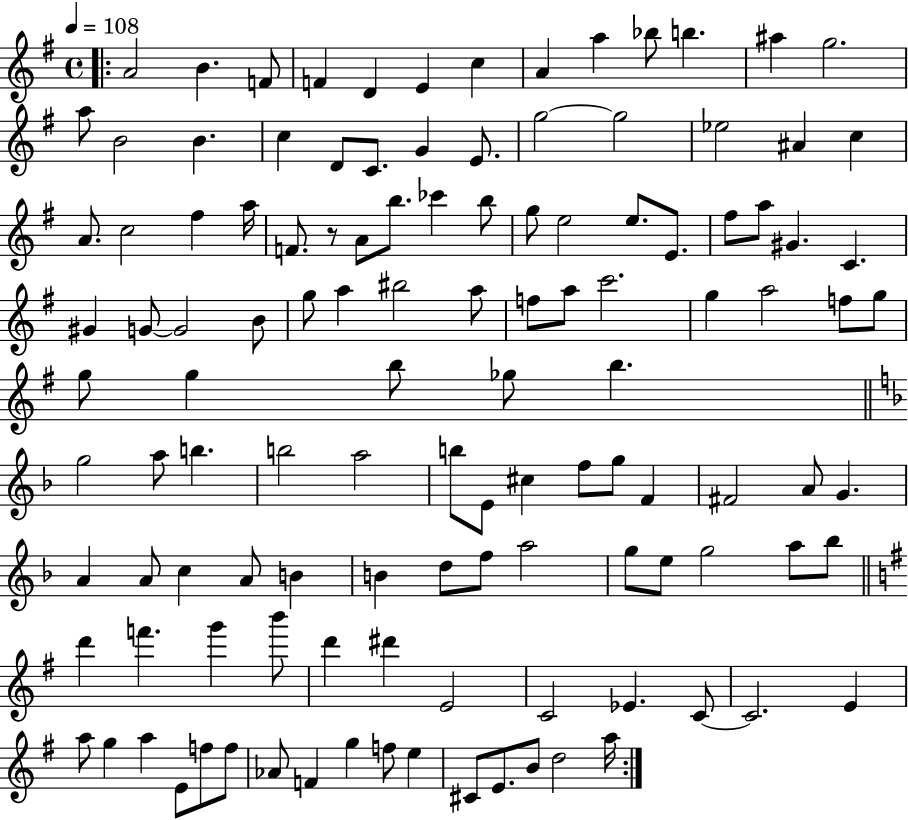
{
  \clef treble
  \time 4/4
  \defaultTimeSignature
  \key g \major
  \tempo 4 = 108
  \repeat volta 2 { \bar ".|:" a'2 b'4. f'8 | f'4 d'4 e'4 c''4 | a'4 a''4 bes''8 b''4. | ais''4 g''2. | \break a''8 b'2 b'4. | c''4 d'8 c'8. g'4 e'8. | g''2~ g''2 | ees''2 ais'4 c''4 | \break a'8. c''2 fis''4 a''16 | f'8. r8 a'8 b''8. ces'''4 b''8 | g''8 e''2 e''8. e'8. | fis''8 a''8 gis'4. c'4. | \break gis'4 g'8~ g'2 b'8 | g''8 a''4 bis''2 a''8 | f''8 a''8 c'''2. | g''4 a''2 f''8 g''8 | \break g''8 g''4 b''8 ges''8 b''4. | \bar "||" \break \key d \minor g''2 a''8 b''4. | b''2 a''2 | b''8 e'8 cis''4 f''8 g''8 f'4 | fis'2 a'8 g'4. | \break a'4 a'8 c''4 a'8 b'4 | b'4 d''8 f''8 a''2 | g''8 e''8 g''2 a''8 bes''8 | \bar "||" \break \key e \minor d'''4 f'''4. g'''4 b'''8 | d'''4 dis'''4 e'2 | c'2 ees'4. c'8~ | c'2. e'4 | \break a''8 g''4 a''4 e'8 f''8 f''8 | aes'8 f'4 g''4 f''8 e''4 | cis'8 e'8. b'8 d''2 a''16 | }
}